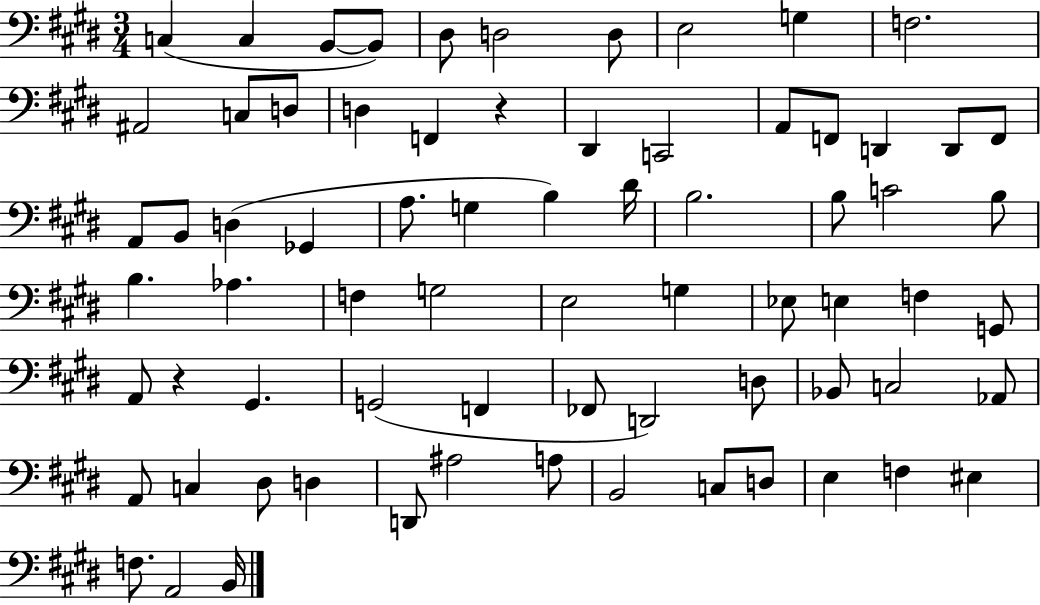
{
  \clef bass
  \numericTimeSignature
  \time 3/4
  \key e \major
  c4( c4 b,8~ b,8) | dis8 d2 d8 | e2 g4 | f2. | \break ais,2 c8 d8 | d4 f,4 r4 | dis,4 c,2 | a,8 f,8 d,4 d,8 f,8 | \break a,8 b,8 d4( ges,4 | a8. g4 b4) dis'16 | b2. | b8 c'2 b8 | \break b4. aes4. | f4 g2 | e2 g4 | ees8 e4 f4 g,8 | \break a,8 r4 gis,4. | g,2( f,4 | fes,8 d,2) d8 | bes,8 c2 aes,8 | \break a,8 c4 dis8 d4 | d,8 ais2 a8 | b,2 c8 d8 | e4 f4 eis4 | \break f8. a,2 b,16 | \bar "|."
}